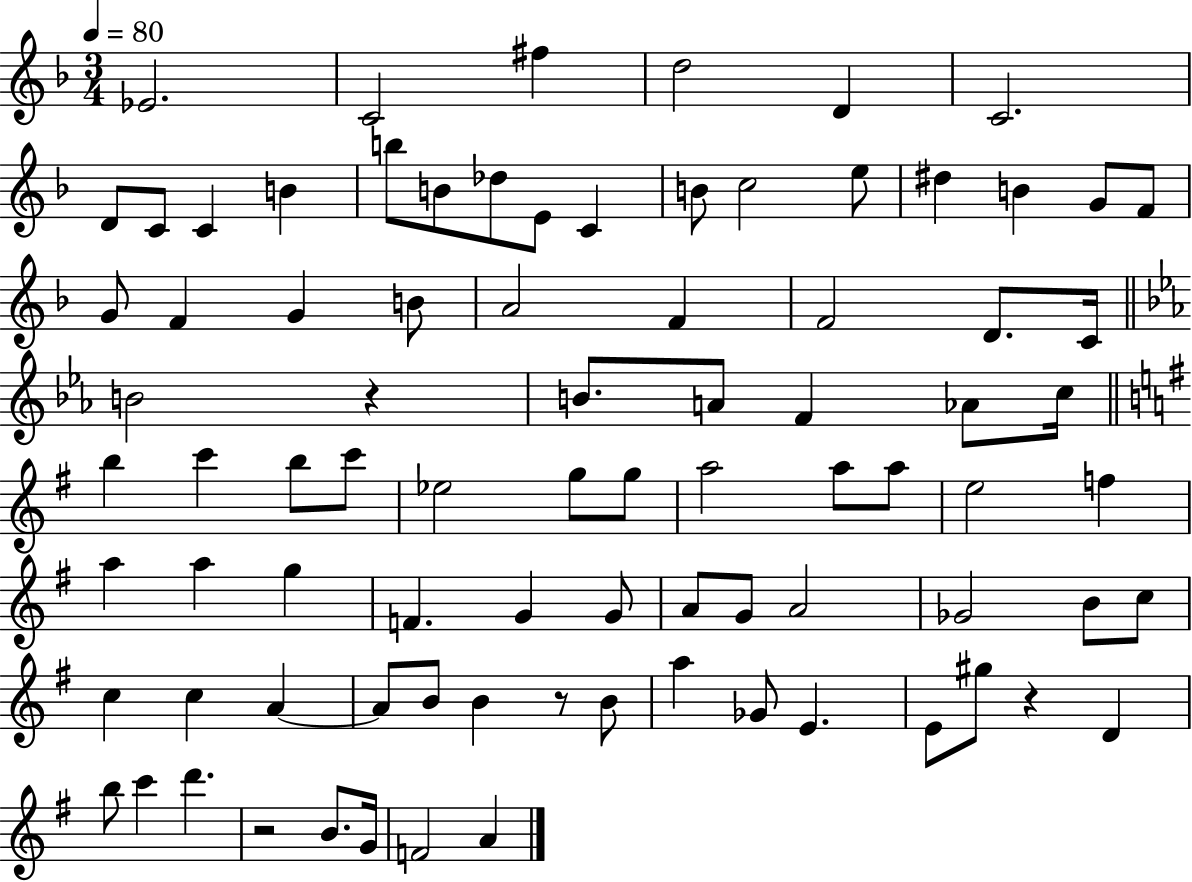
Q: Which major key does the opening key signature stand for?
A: F major